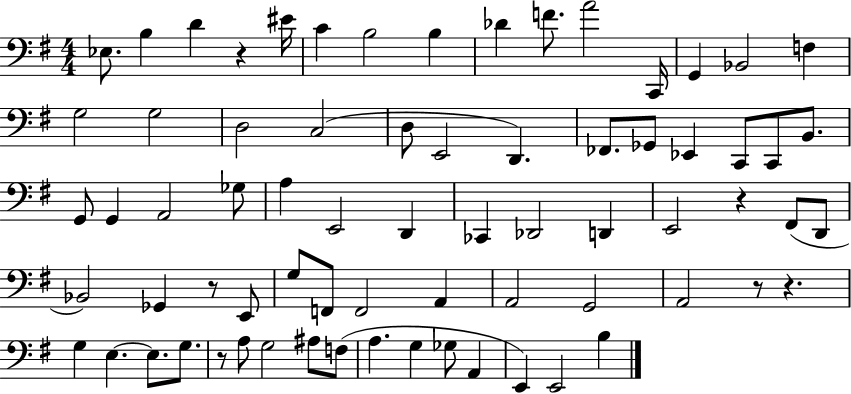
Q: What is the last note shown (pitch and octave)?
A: B3